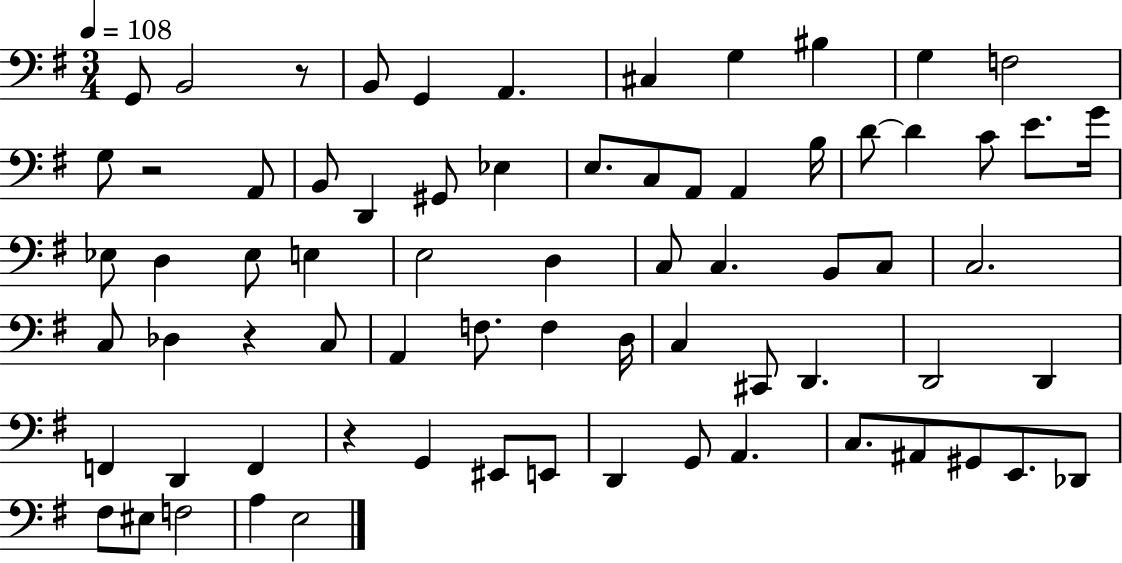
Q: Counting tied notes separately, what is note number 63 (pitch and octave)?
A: Db2